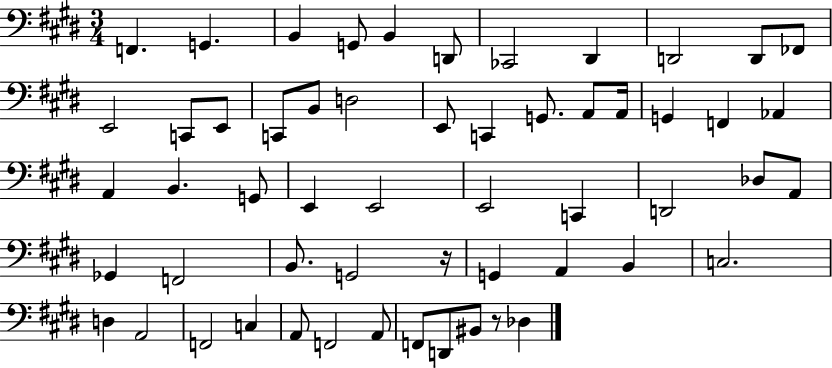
F2/q. G2/q. B2/q G2/e B2/q D2/e Cb2/h D#2/q D2/h D2/e Fb2/e E2/h C2/e E2/e C2/e B2/e D3/h E2/e C2/q G2/e. A2/e A2/s G2/q F2/q Ab2/q A2/q B2/q. G2/e E2/q E2/h E2/h C2/q D2/h Db3/e A2/e Gb2/q F2/h B2/e. G2/h R/s G2/q A2/q B2/q C3/h. D3/q A2/h F2/h C3/q A2/e F2/h A2/e F2/e D2/e B#2/e R/e Db3/q